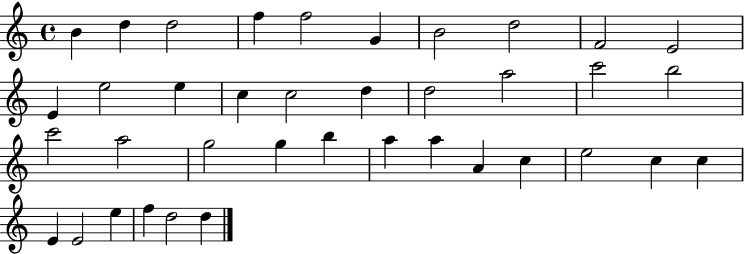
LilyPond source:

{
  \clef treble
  \time 4/4
  \defaultTimeSignature
  \key c \major
  b'4 d''4 d''2 | f''4 f''2 g'4 | b'2 d''2 | f'2 e'2 | \break e'4 e''2 e''4 | c''4 c''2 d''4 | d''2 a''2 | c'''2 b''2 | \break c'''2 a''2 | g''2 g''4 b''4 | a''4 a''4 a'4 c''4 | e''2 c''4 c''4 | \break e'4 e'2 e''4 | f''4 d''2 d''4 | \bar "|."
}